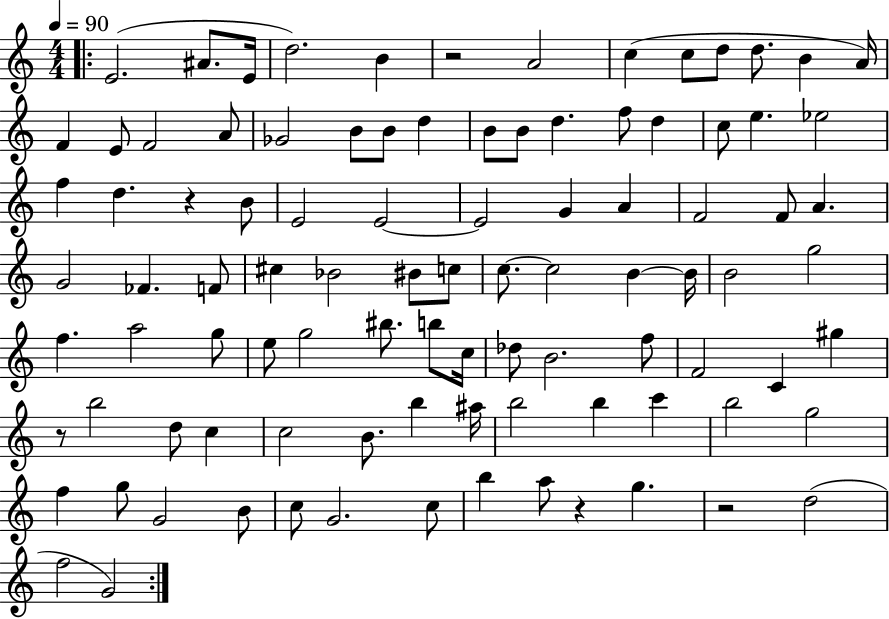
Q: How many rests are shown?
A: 5